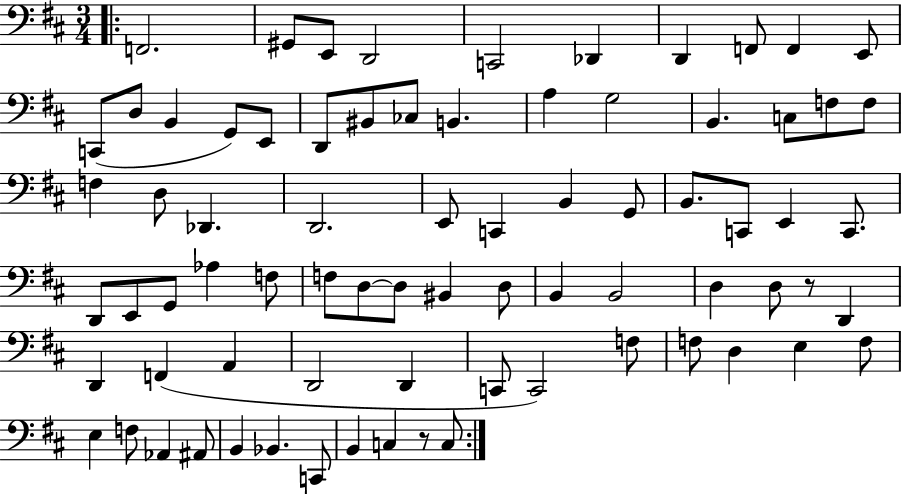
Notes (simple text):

F2/h. G#2/e E2/e D2/h C2/h Db2/q D2/q F2/e F2/q E2/e C2/e D3/e B2/q G2/e E2/e D2/e B#2/e Cb3/e B2/q. A3/q G3/h B2/q. C3/e F3/e F3/e F3/q D3/e Db2/q. D2/h. E2/e C2/q B2/q G2/e B2/e. C2/e E2/q C2/e. D2/e E2/e G2/e Ab3/q F3/e F3/e D3/e D3/e B#2/q D3/e B2/q B2/h D3/q D3/e R/e D2/q D2/q F2/q A2/q D2/h D2/q C2/e C2/h F3/e F3/e D3/q E3/q F3/e E3/q F3/e Ab2/q A#2/e B2/q Bb2/q. C2/e B2/q C3/q R/e C3/e